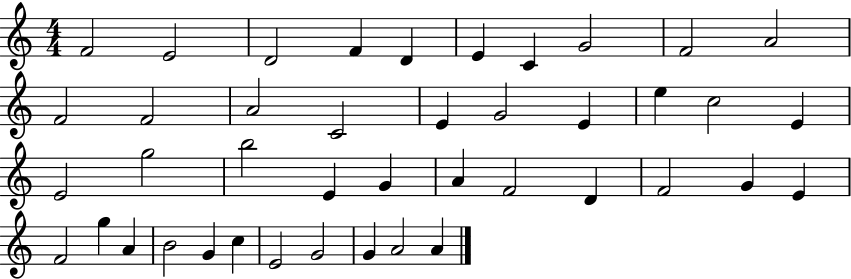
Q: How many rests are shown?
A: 0